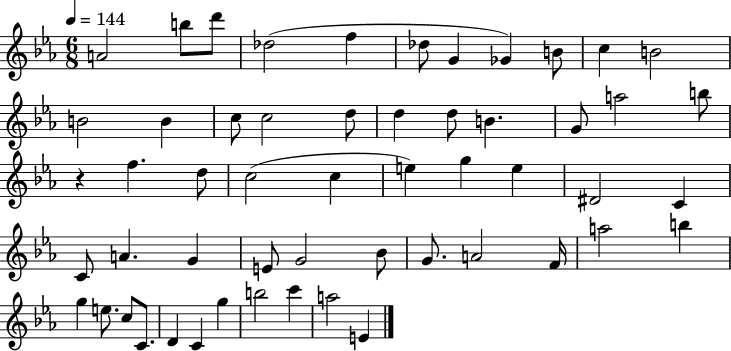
{
  \clef treble
  \numericTimeSignature
  \time 6/8
  \key ees \major
  \tempo 4 = 144
  a'2 b''8 d'''8 | des''2( f''4 | des''8 g'4 ges'4) b'8 | c''4 b'2 | \break b'2 b'4 | c''8 c''2 d''8 | d''4 d''8 b'4. | g'8 a''2 b''8 | \break r4 f''4. d''8 | c''2( c''4 | e''4) g''4 e''4 | dis'2 c'4 | \break c'8 a'4. g'4 | e'8 g'2 bes'8 | g'8. a'2 f'16 | a''2 b''4 | \break g''4 e''8. c''8 c'8. | d'4 c'4 g''4 | b''2 c'''4 | a''2 e'4 | \break \bar "|."
}